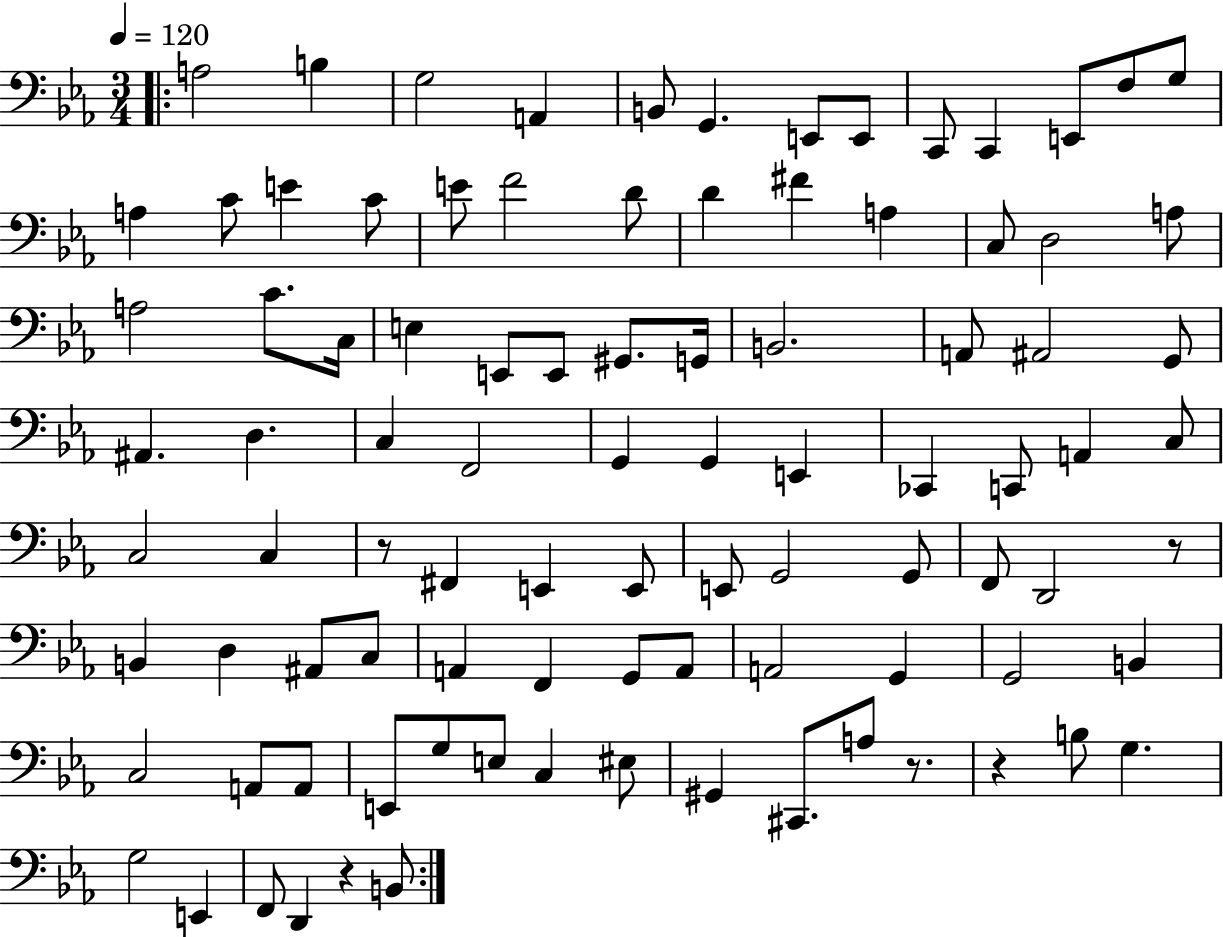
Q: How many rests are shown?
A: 5